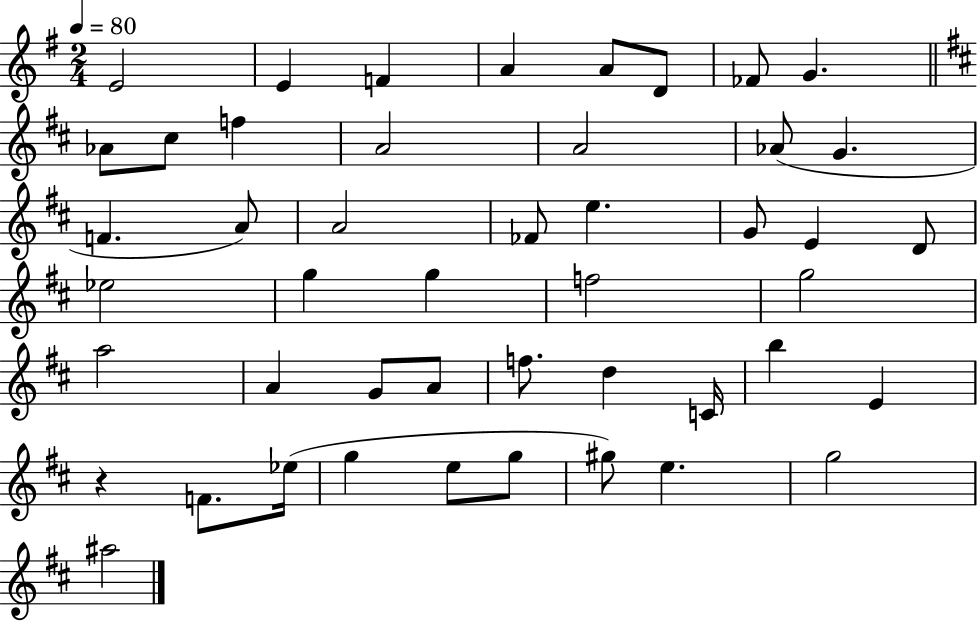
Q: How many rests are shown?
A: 1